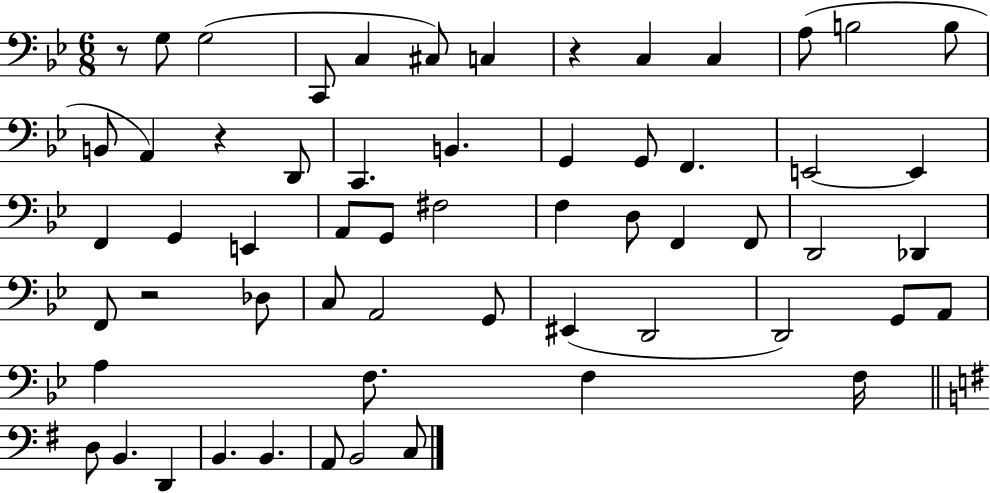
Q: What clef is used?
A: bass